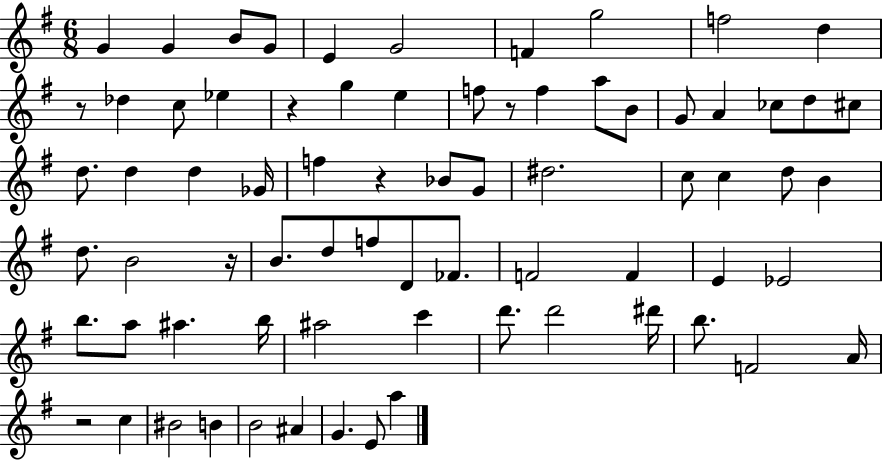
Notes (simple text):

G4/q G4/q B4/e G4/e E4/q G4/h F4/q G5/h F5/h D5/q R/e Db5/q C5/e Eb5/q R/q G5/q E5/q F5/e R/e F5/q A5/e B4/e G4/e A4/q Cb5/e D5/e C#5/e D5/e. D5/q D5/q Gb4/s F5/q R/q Bb4/e G4/e D#5/h. C5/e C5/q D5/e B4/q D5/e. B4/h R/s B4/e. D5/e F5/e D4/e Fb4/e. F4/h F4/q E4/q Eb4/h B5/e. A5/e A#5/q. B5/s A#5/h C6/q D6/e. D6/h D#6/s B5/e. F4/h A4/s R/h C5/q B#4/h B4/q B4/h A#4/q G4/q. E4/e A5/q